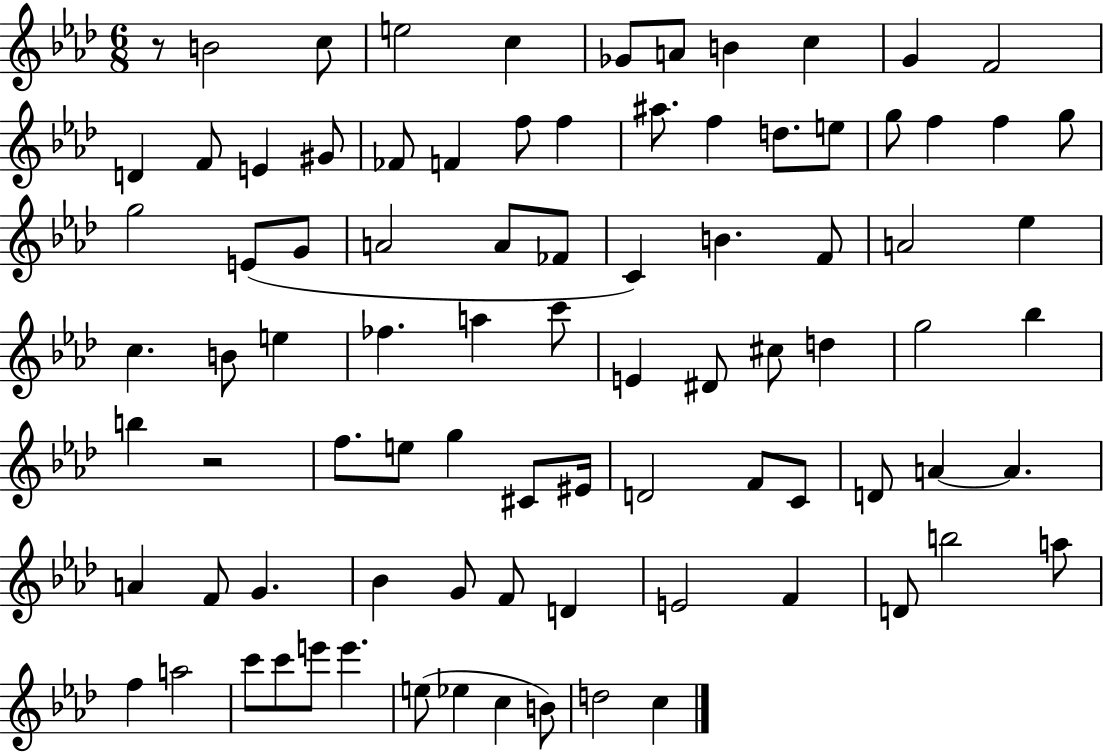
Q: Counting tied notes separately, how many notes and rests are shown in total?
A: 87